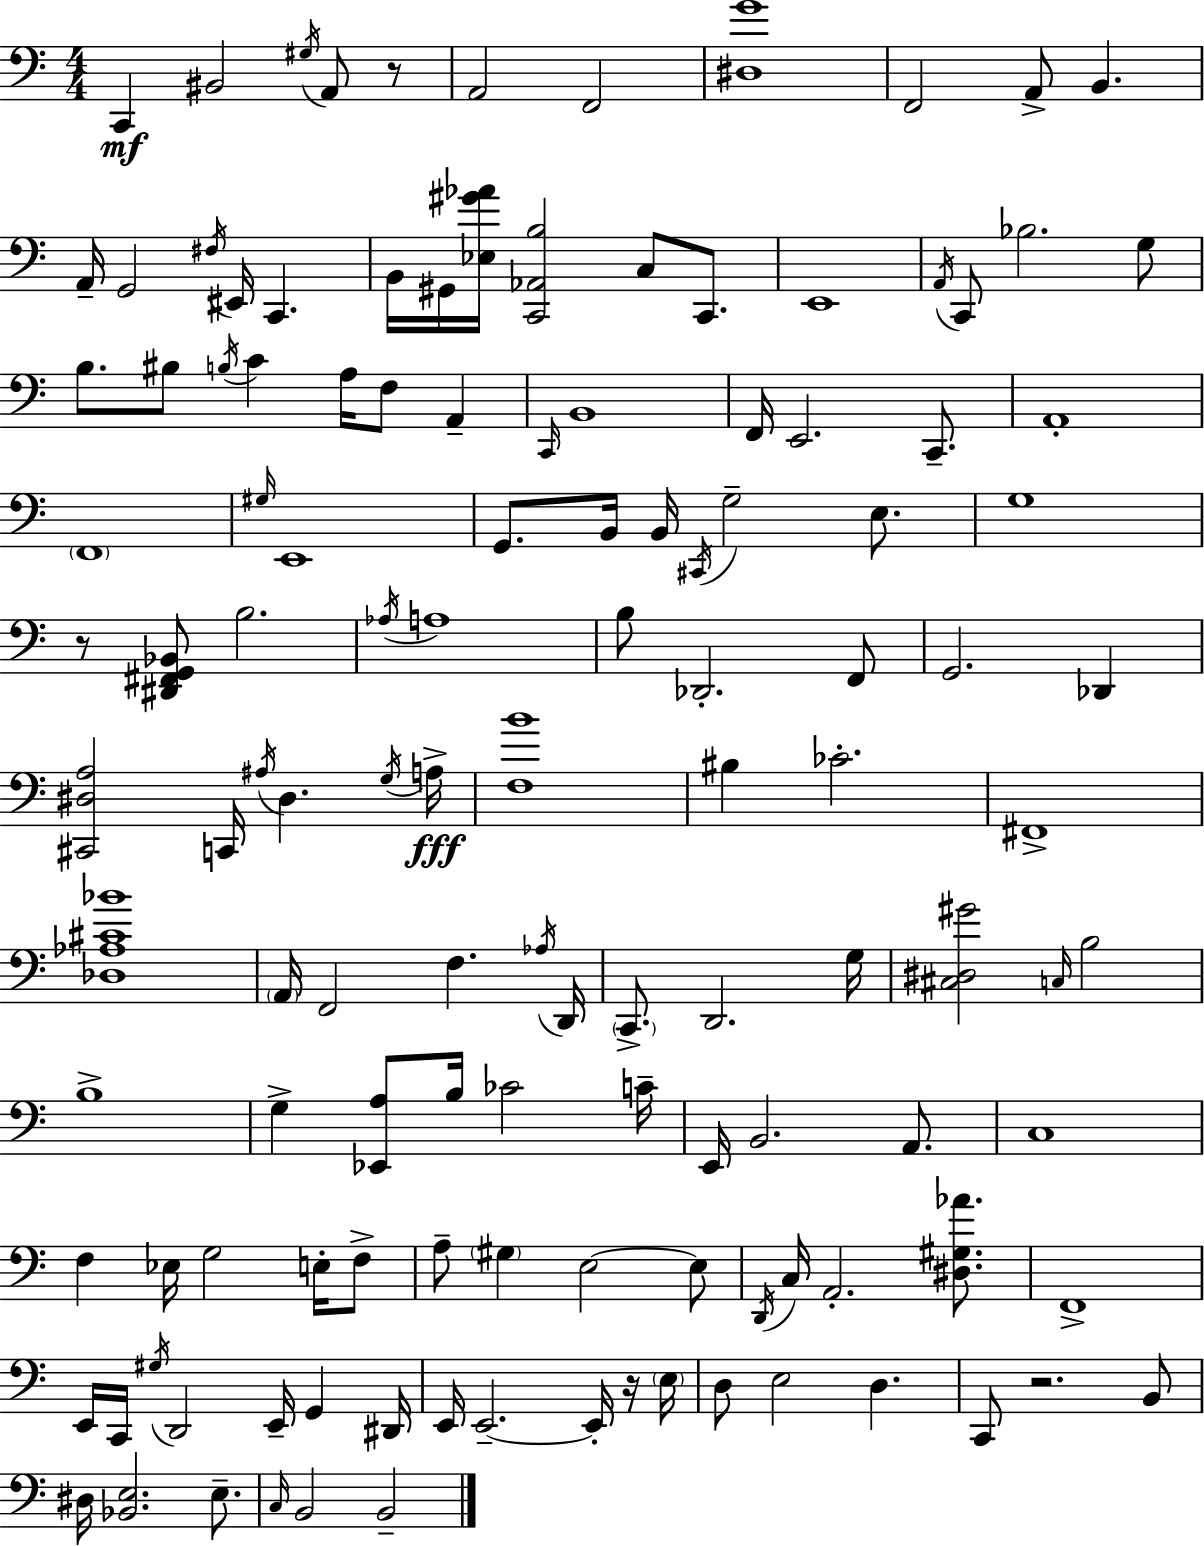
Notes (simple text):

C2/q B#2/h {G#3/s} A2/e R/e A2/h F2/h [D#3,G4]/w F2/h A2/e B2/q. A2/s G2/h {F#3/s} E#2/s C2/q. B2/s G#2/s [Eb3,G#4,Ab4]/s [C2,Ab2,B3]/h C3/e C2/e. E2/w {A2/s} C2/e Bb3/h. G3/e B3/e. B#3/e {B3/s} C4/q A3/s F3/e A2/q {C2/s} B2/w F2/s E2/h. C2/e. A2/w F2/w {G#3/s} E2/w G2/e. B2/s B2/s {C#2/s} G3/h E3/e. G3/w R/e [D#2,F#2,G2,Bb2]/e B3/h. {Ab3/s} A3/w B3/e Db2/h. F2/e G2/h. Db2/q [C#2,D#3,A3]/h C2/s {A#3/s} D#3/q. {G3/s} A3/s [F3,B4]/w B#3/q Cb4/h. F#2/w [Db3,Ab3,C#4,Bb4]/w A2/s F2/h F3/q. {Ab3/s} D2/s C2/e. D2/h. G3/s [C#3,D#3,G#4]/h {C3/s} B3/h B3/w G3/q [Eb2,A3]/e B3/s Cb4/h C4/s E2/s B2/h. A2/e. C3/w F3/q Eb3/s G3/h E3/s F3/e A3/e G#3/q E3/h E3/e {D2/s} C3/s A2/h. [D#3,G#3,Ab4]/e. F2/w E2/s C2/s {G#3/s} D2/h E2/s G2/q D#2/s E2/s E2/h. E2/s R/s E3/s D3/e E3/h D3/q. C2/e R/h. B2/e D#3/s [Bb2,E3]/h. E3/e. {C3/s} B2/h B2/h